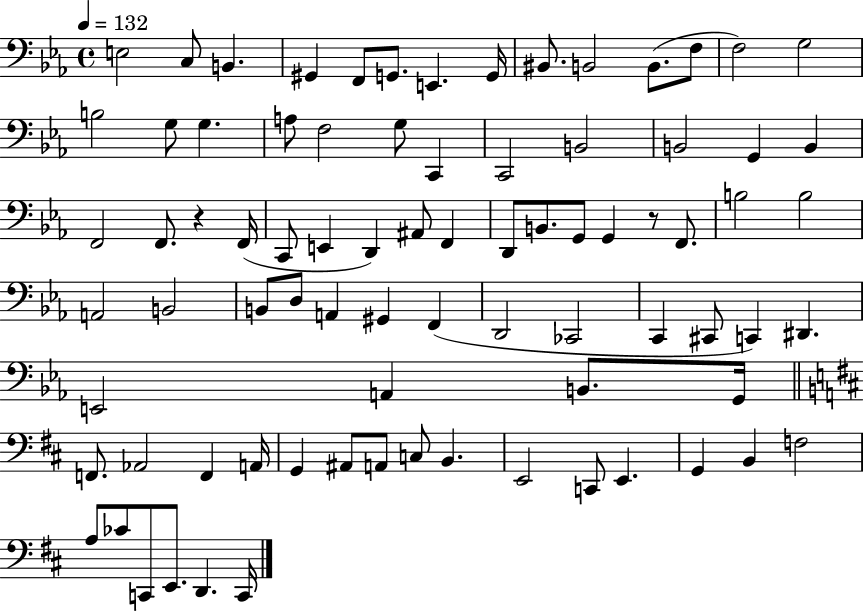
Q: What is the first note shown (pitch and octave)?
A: E3